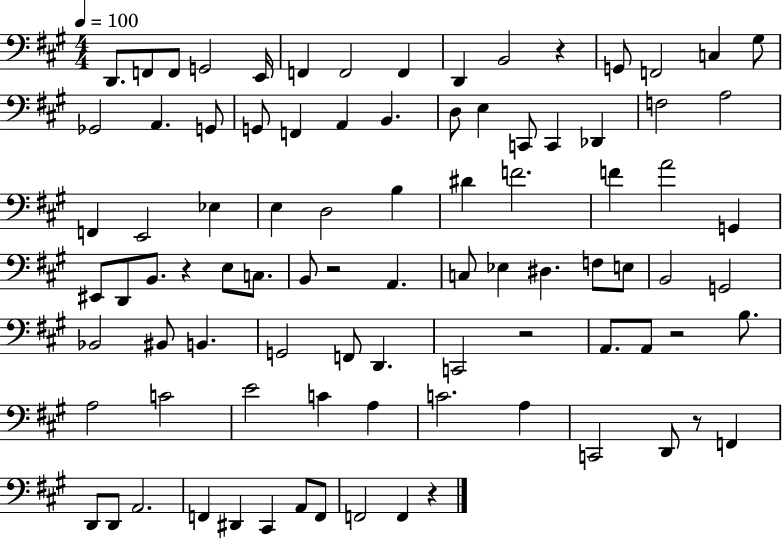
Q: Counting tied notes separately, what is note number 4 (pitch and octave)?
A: G2